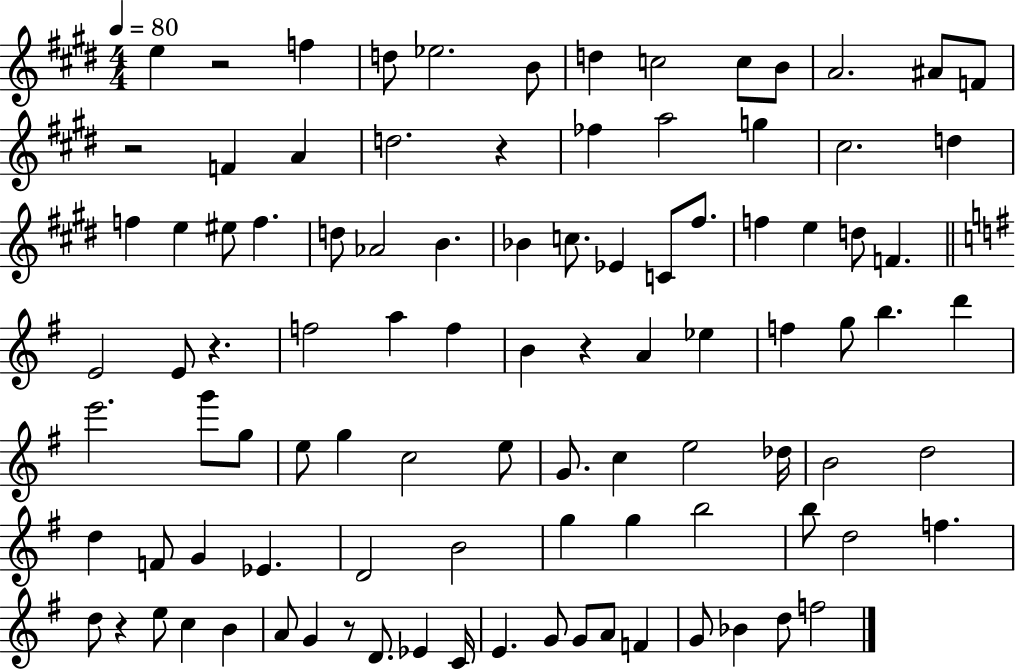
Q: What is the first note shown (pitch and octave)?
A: E5